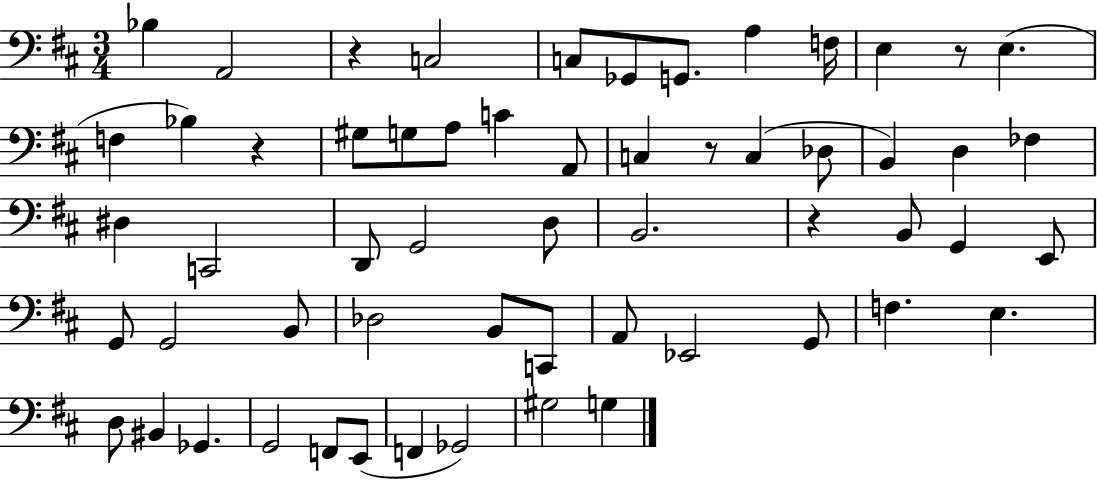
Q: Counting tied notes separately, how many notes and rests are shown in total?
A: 58